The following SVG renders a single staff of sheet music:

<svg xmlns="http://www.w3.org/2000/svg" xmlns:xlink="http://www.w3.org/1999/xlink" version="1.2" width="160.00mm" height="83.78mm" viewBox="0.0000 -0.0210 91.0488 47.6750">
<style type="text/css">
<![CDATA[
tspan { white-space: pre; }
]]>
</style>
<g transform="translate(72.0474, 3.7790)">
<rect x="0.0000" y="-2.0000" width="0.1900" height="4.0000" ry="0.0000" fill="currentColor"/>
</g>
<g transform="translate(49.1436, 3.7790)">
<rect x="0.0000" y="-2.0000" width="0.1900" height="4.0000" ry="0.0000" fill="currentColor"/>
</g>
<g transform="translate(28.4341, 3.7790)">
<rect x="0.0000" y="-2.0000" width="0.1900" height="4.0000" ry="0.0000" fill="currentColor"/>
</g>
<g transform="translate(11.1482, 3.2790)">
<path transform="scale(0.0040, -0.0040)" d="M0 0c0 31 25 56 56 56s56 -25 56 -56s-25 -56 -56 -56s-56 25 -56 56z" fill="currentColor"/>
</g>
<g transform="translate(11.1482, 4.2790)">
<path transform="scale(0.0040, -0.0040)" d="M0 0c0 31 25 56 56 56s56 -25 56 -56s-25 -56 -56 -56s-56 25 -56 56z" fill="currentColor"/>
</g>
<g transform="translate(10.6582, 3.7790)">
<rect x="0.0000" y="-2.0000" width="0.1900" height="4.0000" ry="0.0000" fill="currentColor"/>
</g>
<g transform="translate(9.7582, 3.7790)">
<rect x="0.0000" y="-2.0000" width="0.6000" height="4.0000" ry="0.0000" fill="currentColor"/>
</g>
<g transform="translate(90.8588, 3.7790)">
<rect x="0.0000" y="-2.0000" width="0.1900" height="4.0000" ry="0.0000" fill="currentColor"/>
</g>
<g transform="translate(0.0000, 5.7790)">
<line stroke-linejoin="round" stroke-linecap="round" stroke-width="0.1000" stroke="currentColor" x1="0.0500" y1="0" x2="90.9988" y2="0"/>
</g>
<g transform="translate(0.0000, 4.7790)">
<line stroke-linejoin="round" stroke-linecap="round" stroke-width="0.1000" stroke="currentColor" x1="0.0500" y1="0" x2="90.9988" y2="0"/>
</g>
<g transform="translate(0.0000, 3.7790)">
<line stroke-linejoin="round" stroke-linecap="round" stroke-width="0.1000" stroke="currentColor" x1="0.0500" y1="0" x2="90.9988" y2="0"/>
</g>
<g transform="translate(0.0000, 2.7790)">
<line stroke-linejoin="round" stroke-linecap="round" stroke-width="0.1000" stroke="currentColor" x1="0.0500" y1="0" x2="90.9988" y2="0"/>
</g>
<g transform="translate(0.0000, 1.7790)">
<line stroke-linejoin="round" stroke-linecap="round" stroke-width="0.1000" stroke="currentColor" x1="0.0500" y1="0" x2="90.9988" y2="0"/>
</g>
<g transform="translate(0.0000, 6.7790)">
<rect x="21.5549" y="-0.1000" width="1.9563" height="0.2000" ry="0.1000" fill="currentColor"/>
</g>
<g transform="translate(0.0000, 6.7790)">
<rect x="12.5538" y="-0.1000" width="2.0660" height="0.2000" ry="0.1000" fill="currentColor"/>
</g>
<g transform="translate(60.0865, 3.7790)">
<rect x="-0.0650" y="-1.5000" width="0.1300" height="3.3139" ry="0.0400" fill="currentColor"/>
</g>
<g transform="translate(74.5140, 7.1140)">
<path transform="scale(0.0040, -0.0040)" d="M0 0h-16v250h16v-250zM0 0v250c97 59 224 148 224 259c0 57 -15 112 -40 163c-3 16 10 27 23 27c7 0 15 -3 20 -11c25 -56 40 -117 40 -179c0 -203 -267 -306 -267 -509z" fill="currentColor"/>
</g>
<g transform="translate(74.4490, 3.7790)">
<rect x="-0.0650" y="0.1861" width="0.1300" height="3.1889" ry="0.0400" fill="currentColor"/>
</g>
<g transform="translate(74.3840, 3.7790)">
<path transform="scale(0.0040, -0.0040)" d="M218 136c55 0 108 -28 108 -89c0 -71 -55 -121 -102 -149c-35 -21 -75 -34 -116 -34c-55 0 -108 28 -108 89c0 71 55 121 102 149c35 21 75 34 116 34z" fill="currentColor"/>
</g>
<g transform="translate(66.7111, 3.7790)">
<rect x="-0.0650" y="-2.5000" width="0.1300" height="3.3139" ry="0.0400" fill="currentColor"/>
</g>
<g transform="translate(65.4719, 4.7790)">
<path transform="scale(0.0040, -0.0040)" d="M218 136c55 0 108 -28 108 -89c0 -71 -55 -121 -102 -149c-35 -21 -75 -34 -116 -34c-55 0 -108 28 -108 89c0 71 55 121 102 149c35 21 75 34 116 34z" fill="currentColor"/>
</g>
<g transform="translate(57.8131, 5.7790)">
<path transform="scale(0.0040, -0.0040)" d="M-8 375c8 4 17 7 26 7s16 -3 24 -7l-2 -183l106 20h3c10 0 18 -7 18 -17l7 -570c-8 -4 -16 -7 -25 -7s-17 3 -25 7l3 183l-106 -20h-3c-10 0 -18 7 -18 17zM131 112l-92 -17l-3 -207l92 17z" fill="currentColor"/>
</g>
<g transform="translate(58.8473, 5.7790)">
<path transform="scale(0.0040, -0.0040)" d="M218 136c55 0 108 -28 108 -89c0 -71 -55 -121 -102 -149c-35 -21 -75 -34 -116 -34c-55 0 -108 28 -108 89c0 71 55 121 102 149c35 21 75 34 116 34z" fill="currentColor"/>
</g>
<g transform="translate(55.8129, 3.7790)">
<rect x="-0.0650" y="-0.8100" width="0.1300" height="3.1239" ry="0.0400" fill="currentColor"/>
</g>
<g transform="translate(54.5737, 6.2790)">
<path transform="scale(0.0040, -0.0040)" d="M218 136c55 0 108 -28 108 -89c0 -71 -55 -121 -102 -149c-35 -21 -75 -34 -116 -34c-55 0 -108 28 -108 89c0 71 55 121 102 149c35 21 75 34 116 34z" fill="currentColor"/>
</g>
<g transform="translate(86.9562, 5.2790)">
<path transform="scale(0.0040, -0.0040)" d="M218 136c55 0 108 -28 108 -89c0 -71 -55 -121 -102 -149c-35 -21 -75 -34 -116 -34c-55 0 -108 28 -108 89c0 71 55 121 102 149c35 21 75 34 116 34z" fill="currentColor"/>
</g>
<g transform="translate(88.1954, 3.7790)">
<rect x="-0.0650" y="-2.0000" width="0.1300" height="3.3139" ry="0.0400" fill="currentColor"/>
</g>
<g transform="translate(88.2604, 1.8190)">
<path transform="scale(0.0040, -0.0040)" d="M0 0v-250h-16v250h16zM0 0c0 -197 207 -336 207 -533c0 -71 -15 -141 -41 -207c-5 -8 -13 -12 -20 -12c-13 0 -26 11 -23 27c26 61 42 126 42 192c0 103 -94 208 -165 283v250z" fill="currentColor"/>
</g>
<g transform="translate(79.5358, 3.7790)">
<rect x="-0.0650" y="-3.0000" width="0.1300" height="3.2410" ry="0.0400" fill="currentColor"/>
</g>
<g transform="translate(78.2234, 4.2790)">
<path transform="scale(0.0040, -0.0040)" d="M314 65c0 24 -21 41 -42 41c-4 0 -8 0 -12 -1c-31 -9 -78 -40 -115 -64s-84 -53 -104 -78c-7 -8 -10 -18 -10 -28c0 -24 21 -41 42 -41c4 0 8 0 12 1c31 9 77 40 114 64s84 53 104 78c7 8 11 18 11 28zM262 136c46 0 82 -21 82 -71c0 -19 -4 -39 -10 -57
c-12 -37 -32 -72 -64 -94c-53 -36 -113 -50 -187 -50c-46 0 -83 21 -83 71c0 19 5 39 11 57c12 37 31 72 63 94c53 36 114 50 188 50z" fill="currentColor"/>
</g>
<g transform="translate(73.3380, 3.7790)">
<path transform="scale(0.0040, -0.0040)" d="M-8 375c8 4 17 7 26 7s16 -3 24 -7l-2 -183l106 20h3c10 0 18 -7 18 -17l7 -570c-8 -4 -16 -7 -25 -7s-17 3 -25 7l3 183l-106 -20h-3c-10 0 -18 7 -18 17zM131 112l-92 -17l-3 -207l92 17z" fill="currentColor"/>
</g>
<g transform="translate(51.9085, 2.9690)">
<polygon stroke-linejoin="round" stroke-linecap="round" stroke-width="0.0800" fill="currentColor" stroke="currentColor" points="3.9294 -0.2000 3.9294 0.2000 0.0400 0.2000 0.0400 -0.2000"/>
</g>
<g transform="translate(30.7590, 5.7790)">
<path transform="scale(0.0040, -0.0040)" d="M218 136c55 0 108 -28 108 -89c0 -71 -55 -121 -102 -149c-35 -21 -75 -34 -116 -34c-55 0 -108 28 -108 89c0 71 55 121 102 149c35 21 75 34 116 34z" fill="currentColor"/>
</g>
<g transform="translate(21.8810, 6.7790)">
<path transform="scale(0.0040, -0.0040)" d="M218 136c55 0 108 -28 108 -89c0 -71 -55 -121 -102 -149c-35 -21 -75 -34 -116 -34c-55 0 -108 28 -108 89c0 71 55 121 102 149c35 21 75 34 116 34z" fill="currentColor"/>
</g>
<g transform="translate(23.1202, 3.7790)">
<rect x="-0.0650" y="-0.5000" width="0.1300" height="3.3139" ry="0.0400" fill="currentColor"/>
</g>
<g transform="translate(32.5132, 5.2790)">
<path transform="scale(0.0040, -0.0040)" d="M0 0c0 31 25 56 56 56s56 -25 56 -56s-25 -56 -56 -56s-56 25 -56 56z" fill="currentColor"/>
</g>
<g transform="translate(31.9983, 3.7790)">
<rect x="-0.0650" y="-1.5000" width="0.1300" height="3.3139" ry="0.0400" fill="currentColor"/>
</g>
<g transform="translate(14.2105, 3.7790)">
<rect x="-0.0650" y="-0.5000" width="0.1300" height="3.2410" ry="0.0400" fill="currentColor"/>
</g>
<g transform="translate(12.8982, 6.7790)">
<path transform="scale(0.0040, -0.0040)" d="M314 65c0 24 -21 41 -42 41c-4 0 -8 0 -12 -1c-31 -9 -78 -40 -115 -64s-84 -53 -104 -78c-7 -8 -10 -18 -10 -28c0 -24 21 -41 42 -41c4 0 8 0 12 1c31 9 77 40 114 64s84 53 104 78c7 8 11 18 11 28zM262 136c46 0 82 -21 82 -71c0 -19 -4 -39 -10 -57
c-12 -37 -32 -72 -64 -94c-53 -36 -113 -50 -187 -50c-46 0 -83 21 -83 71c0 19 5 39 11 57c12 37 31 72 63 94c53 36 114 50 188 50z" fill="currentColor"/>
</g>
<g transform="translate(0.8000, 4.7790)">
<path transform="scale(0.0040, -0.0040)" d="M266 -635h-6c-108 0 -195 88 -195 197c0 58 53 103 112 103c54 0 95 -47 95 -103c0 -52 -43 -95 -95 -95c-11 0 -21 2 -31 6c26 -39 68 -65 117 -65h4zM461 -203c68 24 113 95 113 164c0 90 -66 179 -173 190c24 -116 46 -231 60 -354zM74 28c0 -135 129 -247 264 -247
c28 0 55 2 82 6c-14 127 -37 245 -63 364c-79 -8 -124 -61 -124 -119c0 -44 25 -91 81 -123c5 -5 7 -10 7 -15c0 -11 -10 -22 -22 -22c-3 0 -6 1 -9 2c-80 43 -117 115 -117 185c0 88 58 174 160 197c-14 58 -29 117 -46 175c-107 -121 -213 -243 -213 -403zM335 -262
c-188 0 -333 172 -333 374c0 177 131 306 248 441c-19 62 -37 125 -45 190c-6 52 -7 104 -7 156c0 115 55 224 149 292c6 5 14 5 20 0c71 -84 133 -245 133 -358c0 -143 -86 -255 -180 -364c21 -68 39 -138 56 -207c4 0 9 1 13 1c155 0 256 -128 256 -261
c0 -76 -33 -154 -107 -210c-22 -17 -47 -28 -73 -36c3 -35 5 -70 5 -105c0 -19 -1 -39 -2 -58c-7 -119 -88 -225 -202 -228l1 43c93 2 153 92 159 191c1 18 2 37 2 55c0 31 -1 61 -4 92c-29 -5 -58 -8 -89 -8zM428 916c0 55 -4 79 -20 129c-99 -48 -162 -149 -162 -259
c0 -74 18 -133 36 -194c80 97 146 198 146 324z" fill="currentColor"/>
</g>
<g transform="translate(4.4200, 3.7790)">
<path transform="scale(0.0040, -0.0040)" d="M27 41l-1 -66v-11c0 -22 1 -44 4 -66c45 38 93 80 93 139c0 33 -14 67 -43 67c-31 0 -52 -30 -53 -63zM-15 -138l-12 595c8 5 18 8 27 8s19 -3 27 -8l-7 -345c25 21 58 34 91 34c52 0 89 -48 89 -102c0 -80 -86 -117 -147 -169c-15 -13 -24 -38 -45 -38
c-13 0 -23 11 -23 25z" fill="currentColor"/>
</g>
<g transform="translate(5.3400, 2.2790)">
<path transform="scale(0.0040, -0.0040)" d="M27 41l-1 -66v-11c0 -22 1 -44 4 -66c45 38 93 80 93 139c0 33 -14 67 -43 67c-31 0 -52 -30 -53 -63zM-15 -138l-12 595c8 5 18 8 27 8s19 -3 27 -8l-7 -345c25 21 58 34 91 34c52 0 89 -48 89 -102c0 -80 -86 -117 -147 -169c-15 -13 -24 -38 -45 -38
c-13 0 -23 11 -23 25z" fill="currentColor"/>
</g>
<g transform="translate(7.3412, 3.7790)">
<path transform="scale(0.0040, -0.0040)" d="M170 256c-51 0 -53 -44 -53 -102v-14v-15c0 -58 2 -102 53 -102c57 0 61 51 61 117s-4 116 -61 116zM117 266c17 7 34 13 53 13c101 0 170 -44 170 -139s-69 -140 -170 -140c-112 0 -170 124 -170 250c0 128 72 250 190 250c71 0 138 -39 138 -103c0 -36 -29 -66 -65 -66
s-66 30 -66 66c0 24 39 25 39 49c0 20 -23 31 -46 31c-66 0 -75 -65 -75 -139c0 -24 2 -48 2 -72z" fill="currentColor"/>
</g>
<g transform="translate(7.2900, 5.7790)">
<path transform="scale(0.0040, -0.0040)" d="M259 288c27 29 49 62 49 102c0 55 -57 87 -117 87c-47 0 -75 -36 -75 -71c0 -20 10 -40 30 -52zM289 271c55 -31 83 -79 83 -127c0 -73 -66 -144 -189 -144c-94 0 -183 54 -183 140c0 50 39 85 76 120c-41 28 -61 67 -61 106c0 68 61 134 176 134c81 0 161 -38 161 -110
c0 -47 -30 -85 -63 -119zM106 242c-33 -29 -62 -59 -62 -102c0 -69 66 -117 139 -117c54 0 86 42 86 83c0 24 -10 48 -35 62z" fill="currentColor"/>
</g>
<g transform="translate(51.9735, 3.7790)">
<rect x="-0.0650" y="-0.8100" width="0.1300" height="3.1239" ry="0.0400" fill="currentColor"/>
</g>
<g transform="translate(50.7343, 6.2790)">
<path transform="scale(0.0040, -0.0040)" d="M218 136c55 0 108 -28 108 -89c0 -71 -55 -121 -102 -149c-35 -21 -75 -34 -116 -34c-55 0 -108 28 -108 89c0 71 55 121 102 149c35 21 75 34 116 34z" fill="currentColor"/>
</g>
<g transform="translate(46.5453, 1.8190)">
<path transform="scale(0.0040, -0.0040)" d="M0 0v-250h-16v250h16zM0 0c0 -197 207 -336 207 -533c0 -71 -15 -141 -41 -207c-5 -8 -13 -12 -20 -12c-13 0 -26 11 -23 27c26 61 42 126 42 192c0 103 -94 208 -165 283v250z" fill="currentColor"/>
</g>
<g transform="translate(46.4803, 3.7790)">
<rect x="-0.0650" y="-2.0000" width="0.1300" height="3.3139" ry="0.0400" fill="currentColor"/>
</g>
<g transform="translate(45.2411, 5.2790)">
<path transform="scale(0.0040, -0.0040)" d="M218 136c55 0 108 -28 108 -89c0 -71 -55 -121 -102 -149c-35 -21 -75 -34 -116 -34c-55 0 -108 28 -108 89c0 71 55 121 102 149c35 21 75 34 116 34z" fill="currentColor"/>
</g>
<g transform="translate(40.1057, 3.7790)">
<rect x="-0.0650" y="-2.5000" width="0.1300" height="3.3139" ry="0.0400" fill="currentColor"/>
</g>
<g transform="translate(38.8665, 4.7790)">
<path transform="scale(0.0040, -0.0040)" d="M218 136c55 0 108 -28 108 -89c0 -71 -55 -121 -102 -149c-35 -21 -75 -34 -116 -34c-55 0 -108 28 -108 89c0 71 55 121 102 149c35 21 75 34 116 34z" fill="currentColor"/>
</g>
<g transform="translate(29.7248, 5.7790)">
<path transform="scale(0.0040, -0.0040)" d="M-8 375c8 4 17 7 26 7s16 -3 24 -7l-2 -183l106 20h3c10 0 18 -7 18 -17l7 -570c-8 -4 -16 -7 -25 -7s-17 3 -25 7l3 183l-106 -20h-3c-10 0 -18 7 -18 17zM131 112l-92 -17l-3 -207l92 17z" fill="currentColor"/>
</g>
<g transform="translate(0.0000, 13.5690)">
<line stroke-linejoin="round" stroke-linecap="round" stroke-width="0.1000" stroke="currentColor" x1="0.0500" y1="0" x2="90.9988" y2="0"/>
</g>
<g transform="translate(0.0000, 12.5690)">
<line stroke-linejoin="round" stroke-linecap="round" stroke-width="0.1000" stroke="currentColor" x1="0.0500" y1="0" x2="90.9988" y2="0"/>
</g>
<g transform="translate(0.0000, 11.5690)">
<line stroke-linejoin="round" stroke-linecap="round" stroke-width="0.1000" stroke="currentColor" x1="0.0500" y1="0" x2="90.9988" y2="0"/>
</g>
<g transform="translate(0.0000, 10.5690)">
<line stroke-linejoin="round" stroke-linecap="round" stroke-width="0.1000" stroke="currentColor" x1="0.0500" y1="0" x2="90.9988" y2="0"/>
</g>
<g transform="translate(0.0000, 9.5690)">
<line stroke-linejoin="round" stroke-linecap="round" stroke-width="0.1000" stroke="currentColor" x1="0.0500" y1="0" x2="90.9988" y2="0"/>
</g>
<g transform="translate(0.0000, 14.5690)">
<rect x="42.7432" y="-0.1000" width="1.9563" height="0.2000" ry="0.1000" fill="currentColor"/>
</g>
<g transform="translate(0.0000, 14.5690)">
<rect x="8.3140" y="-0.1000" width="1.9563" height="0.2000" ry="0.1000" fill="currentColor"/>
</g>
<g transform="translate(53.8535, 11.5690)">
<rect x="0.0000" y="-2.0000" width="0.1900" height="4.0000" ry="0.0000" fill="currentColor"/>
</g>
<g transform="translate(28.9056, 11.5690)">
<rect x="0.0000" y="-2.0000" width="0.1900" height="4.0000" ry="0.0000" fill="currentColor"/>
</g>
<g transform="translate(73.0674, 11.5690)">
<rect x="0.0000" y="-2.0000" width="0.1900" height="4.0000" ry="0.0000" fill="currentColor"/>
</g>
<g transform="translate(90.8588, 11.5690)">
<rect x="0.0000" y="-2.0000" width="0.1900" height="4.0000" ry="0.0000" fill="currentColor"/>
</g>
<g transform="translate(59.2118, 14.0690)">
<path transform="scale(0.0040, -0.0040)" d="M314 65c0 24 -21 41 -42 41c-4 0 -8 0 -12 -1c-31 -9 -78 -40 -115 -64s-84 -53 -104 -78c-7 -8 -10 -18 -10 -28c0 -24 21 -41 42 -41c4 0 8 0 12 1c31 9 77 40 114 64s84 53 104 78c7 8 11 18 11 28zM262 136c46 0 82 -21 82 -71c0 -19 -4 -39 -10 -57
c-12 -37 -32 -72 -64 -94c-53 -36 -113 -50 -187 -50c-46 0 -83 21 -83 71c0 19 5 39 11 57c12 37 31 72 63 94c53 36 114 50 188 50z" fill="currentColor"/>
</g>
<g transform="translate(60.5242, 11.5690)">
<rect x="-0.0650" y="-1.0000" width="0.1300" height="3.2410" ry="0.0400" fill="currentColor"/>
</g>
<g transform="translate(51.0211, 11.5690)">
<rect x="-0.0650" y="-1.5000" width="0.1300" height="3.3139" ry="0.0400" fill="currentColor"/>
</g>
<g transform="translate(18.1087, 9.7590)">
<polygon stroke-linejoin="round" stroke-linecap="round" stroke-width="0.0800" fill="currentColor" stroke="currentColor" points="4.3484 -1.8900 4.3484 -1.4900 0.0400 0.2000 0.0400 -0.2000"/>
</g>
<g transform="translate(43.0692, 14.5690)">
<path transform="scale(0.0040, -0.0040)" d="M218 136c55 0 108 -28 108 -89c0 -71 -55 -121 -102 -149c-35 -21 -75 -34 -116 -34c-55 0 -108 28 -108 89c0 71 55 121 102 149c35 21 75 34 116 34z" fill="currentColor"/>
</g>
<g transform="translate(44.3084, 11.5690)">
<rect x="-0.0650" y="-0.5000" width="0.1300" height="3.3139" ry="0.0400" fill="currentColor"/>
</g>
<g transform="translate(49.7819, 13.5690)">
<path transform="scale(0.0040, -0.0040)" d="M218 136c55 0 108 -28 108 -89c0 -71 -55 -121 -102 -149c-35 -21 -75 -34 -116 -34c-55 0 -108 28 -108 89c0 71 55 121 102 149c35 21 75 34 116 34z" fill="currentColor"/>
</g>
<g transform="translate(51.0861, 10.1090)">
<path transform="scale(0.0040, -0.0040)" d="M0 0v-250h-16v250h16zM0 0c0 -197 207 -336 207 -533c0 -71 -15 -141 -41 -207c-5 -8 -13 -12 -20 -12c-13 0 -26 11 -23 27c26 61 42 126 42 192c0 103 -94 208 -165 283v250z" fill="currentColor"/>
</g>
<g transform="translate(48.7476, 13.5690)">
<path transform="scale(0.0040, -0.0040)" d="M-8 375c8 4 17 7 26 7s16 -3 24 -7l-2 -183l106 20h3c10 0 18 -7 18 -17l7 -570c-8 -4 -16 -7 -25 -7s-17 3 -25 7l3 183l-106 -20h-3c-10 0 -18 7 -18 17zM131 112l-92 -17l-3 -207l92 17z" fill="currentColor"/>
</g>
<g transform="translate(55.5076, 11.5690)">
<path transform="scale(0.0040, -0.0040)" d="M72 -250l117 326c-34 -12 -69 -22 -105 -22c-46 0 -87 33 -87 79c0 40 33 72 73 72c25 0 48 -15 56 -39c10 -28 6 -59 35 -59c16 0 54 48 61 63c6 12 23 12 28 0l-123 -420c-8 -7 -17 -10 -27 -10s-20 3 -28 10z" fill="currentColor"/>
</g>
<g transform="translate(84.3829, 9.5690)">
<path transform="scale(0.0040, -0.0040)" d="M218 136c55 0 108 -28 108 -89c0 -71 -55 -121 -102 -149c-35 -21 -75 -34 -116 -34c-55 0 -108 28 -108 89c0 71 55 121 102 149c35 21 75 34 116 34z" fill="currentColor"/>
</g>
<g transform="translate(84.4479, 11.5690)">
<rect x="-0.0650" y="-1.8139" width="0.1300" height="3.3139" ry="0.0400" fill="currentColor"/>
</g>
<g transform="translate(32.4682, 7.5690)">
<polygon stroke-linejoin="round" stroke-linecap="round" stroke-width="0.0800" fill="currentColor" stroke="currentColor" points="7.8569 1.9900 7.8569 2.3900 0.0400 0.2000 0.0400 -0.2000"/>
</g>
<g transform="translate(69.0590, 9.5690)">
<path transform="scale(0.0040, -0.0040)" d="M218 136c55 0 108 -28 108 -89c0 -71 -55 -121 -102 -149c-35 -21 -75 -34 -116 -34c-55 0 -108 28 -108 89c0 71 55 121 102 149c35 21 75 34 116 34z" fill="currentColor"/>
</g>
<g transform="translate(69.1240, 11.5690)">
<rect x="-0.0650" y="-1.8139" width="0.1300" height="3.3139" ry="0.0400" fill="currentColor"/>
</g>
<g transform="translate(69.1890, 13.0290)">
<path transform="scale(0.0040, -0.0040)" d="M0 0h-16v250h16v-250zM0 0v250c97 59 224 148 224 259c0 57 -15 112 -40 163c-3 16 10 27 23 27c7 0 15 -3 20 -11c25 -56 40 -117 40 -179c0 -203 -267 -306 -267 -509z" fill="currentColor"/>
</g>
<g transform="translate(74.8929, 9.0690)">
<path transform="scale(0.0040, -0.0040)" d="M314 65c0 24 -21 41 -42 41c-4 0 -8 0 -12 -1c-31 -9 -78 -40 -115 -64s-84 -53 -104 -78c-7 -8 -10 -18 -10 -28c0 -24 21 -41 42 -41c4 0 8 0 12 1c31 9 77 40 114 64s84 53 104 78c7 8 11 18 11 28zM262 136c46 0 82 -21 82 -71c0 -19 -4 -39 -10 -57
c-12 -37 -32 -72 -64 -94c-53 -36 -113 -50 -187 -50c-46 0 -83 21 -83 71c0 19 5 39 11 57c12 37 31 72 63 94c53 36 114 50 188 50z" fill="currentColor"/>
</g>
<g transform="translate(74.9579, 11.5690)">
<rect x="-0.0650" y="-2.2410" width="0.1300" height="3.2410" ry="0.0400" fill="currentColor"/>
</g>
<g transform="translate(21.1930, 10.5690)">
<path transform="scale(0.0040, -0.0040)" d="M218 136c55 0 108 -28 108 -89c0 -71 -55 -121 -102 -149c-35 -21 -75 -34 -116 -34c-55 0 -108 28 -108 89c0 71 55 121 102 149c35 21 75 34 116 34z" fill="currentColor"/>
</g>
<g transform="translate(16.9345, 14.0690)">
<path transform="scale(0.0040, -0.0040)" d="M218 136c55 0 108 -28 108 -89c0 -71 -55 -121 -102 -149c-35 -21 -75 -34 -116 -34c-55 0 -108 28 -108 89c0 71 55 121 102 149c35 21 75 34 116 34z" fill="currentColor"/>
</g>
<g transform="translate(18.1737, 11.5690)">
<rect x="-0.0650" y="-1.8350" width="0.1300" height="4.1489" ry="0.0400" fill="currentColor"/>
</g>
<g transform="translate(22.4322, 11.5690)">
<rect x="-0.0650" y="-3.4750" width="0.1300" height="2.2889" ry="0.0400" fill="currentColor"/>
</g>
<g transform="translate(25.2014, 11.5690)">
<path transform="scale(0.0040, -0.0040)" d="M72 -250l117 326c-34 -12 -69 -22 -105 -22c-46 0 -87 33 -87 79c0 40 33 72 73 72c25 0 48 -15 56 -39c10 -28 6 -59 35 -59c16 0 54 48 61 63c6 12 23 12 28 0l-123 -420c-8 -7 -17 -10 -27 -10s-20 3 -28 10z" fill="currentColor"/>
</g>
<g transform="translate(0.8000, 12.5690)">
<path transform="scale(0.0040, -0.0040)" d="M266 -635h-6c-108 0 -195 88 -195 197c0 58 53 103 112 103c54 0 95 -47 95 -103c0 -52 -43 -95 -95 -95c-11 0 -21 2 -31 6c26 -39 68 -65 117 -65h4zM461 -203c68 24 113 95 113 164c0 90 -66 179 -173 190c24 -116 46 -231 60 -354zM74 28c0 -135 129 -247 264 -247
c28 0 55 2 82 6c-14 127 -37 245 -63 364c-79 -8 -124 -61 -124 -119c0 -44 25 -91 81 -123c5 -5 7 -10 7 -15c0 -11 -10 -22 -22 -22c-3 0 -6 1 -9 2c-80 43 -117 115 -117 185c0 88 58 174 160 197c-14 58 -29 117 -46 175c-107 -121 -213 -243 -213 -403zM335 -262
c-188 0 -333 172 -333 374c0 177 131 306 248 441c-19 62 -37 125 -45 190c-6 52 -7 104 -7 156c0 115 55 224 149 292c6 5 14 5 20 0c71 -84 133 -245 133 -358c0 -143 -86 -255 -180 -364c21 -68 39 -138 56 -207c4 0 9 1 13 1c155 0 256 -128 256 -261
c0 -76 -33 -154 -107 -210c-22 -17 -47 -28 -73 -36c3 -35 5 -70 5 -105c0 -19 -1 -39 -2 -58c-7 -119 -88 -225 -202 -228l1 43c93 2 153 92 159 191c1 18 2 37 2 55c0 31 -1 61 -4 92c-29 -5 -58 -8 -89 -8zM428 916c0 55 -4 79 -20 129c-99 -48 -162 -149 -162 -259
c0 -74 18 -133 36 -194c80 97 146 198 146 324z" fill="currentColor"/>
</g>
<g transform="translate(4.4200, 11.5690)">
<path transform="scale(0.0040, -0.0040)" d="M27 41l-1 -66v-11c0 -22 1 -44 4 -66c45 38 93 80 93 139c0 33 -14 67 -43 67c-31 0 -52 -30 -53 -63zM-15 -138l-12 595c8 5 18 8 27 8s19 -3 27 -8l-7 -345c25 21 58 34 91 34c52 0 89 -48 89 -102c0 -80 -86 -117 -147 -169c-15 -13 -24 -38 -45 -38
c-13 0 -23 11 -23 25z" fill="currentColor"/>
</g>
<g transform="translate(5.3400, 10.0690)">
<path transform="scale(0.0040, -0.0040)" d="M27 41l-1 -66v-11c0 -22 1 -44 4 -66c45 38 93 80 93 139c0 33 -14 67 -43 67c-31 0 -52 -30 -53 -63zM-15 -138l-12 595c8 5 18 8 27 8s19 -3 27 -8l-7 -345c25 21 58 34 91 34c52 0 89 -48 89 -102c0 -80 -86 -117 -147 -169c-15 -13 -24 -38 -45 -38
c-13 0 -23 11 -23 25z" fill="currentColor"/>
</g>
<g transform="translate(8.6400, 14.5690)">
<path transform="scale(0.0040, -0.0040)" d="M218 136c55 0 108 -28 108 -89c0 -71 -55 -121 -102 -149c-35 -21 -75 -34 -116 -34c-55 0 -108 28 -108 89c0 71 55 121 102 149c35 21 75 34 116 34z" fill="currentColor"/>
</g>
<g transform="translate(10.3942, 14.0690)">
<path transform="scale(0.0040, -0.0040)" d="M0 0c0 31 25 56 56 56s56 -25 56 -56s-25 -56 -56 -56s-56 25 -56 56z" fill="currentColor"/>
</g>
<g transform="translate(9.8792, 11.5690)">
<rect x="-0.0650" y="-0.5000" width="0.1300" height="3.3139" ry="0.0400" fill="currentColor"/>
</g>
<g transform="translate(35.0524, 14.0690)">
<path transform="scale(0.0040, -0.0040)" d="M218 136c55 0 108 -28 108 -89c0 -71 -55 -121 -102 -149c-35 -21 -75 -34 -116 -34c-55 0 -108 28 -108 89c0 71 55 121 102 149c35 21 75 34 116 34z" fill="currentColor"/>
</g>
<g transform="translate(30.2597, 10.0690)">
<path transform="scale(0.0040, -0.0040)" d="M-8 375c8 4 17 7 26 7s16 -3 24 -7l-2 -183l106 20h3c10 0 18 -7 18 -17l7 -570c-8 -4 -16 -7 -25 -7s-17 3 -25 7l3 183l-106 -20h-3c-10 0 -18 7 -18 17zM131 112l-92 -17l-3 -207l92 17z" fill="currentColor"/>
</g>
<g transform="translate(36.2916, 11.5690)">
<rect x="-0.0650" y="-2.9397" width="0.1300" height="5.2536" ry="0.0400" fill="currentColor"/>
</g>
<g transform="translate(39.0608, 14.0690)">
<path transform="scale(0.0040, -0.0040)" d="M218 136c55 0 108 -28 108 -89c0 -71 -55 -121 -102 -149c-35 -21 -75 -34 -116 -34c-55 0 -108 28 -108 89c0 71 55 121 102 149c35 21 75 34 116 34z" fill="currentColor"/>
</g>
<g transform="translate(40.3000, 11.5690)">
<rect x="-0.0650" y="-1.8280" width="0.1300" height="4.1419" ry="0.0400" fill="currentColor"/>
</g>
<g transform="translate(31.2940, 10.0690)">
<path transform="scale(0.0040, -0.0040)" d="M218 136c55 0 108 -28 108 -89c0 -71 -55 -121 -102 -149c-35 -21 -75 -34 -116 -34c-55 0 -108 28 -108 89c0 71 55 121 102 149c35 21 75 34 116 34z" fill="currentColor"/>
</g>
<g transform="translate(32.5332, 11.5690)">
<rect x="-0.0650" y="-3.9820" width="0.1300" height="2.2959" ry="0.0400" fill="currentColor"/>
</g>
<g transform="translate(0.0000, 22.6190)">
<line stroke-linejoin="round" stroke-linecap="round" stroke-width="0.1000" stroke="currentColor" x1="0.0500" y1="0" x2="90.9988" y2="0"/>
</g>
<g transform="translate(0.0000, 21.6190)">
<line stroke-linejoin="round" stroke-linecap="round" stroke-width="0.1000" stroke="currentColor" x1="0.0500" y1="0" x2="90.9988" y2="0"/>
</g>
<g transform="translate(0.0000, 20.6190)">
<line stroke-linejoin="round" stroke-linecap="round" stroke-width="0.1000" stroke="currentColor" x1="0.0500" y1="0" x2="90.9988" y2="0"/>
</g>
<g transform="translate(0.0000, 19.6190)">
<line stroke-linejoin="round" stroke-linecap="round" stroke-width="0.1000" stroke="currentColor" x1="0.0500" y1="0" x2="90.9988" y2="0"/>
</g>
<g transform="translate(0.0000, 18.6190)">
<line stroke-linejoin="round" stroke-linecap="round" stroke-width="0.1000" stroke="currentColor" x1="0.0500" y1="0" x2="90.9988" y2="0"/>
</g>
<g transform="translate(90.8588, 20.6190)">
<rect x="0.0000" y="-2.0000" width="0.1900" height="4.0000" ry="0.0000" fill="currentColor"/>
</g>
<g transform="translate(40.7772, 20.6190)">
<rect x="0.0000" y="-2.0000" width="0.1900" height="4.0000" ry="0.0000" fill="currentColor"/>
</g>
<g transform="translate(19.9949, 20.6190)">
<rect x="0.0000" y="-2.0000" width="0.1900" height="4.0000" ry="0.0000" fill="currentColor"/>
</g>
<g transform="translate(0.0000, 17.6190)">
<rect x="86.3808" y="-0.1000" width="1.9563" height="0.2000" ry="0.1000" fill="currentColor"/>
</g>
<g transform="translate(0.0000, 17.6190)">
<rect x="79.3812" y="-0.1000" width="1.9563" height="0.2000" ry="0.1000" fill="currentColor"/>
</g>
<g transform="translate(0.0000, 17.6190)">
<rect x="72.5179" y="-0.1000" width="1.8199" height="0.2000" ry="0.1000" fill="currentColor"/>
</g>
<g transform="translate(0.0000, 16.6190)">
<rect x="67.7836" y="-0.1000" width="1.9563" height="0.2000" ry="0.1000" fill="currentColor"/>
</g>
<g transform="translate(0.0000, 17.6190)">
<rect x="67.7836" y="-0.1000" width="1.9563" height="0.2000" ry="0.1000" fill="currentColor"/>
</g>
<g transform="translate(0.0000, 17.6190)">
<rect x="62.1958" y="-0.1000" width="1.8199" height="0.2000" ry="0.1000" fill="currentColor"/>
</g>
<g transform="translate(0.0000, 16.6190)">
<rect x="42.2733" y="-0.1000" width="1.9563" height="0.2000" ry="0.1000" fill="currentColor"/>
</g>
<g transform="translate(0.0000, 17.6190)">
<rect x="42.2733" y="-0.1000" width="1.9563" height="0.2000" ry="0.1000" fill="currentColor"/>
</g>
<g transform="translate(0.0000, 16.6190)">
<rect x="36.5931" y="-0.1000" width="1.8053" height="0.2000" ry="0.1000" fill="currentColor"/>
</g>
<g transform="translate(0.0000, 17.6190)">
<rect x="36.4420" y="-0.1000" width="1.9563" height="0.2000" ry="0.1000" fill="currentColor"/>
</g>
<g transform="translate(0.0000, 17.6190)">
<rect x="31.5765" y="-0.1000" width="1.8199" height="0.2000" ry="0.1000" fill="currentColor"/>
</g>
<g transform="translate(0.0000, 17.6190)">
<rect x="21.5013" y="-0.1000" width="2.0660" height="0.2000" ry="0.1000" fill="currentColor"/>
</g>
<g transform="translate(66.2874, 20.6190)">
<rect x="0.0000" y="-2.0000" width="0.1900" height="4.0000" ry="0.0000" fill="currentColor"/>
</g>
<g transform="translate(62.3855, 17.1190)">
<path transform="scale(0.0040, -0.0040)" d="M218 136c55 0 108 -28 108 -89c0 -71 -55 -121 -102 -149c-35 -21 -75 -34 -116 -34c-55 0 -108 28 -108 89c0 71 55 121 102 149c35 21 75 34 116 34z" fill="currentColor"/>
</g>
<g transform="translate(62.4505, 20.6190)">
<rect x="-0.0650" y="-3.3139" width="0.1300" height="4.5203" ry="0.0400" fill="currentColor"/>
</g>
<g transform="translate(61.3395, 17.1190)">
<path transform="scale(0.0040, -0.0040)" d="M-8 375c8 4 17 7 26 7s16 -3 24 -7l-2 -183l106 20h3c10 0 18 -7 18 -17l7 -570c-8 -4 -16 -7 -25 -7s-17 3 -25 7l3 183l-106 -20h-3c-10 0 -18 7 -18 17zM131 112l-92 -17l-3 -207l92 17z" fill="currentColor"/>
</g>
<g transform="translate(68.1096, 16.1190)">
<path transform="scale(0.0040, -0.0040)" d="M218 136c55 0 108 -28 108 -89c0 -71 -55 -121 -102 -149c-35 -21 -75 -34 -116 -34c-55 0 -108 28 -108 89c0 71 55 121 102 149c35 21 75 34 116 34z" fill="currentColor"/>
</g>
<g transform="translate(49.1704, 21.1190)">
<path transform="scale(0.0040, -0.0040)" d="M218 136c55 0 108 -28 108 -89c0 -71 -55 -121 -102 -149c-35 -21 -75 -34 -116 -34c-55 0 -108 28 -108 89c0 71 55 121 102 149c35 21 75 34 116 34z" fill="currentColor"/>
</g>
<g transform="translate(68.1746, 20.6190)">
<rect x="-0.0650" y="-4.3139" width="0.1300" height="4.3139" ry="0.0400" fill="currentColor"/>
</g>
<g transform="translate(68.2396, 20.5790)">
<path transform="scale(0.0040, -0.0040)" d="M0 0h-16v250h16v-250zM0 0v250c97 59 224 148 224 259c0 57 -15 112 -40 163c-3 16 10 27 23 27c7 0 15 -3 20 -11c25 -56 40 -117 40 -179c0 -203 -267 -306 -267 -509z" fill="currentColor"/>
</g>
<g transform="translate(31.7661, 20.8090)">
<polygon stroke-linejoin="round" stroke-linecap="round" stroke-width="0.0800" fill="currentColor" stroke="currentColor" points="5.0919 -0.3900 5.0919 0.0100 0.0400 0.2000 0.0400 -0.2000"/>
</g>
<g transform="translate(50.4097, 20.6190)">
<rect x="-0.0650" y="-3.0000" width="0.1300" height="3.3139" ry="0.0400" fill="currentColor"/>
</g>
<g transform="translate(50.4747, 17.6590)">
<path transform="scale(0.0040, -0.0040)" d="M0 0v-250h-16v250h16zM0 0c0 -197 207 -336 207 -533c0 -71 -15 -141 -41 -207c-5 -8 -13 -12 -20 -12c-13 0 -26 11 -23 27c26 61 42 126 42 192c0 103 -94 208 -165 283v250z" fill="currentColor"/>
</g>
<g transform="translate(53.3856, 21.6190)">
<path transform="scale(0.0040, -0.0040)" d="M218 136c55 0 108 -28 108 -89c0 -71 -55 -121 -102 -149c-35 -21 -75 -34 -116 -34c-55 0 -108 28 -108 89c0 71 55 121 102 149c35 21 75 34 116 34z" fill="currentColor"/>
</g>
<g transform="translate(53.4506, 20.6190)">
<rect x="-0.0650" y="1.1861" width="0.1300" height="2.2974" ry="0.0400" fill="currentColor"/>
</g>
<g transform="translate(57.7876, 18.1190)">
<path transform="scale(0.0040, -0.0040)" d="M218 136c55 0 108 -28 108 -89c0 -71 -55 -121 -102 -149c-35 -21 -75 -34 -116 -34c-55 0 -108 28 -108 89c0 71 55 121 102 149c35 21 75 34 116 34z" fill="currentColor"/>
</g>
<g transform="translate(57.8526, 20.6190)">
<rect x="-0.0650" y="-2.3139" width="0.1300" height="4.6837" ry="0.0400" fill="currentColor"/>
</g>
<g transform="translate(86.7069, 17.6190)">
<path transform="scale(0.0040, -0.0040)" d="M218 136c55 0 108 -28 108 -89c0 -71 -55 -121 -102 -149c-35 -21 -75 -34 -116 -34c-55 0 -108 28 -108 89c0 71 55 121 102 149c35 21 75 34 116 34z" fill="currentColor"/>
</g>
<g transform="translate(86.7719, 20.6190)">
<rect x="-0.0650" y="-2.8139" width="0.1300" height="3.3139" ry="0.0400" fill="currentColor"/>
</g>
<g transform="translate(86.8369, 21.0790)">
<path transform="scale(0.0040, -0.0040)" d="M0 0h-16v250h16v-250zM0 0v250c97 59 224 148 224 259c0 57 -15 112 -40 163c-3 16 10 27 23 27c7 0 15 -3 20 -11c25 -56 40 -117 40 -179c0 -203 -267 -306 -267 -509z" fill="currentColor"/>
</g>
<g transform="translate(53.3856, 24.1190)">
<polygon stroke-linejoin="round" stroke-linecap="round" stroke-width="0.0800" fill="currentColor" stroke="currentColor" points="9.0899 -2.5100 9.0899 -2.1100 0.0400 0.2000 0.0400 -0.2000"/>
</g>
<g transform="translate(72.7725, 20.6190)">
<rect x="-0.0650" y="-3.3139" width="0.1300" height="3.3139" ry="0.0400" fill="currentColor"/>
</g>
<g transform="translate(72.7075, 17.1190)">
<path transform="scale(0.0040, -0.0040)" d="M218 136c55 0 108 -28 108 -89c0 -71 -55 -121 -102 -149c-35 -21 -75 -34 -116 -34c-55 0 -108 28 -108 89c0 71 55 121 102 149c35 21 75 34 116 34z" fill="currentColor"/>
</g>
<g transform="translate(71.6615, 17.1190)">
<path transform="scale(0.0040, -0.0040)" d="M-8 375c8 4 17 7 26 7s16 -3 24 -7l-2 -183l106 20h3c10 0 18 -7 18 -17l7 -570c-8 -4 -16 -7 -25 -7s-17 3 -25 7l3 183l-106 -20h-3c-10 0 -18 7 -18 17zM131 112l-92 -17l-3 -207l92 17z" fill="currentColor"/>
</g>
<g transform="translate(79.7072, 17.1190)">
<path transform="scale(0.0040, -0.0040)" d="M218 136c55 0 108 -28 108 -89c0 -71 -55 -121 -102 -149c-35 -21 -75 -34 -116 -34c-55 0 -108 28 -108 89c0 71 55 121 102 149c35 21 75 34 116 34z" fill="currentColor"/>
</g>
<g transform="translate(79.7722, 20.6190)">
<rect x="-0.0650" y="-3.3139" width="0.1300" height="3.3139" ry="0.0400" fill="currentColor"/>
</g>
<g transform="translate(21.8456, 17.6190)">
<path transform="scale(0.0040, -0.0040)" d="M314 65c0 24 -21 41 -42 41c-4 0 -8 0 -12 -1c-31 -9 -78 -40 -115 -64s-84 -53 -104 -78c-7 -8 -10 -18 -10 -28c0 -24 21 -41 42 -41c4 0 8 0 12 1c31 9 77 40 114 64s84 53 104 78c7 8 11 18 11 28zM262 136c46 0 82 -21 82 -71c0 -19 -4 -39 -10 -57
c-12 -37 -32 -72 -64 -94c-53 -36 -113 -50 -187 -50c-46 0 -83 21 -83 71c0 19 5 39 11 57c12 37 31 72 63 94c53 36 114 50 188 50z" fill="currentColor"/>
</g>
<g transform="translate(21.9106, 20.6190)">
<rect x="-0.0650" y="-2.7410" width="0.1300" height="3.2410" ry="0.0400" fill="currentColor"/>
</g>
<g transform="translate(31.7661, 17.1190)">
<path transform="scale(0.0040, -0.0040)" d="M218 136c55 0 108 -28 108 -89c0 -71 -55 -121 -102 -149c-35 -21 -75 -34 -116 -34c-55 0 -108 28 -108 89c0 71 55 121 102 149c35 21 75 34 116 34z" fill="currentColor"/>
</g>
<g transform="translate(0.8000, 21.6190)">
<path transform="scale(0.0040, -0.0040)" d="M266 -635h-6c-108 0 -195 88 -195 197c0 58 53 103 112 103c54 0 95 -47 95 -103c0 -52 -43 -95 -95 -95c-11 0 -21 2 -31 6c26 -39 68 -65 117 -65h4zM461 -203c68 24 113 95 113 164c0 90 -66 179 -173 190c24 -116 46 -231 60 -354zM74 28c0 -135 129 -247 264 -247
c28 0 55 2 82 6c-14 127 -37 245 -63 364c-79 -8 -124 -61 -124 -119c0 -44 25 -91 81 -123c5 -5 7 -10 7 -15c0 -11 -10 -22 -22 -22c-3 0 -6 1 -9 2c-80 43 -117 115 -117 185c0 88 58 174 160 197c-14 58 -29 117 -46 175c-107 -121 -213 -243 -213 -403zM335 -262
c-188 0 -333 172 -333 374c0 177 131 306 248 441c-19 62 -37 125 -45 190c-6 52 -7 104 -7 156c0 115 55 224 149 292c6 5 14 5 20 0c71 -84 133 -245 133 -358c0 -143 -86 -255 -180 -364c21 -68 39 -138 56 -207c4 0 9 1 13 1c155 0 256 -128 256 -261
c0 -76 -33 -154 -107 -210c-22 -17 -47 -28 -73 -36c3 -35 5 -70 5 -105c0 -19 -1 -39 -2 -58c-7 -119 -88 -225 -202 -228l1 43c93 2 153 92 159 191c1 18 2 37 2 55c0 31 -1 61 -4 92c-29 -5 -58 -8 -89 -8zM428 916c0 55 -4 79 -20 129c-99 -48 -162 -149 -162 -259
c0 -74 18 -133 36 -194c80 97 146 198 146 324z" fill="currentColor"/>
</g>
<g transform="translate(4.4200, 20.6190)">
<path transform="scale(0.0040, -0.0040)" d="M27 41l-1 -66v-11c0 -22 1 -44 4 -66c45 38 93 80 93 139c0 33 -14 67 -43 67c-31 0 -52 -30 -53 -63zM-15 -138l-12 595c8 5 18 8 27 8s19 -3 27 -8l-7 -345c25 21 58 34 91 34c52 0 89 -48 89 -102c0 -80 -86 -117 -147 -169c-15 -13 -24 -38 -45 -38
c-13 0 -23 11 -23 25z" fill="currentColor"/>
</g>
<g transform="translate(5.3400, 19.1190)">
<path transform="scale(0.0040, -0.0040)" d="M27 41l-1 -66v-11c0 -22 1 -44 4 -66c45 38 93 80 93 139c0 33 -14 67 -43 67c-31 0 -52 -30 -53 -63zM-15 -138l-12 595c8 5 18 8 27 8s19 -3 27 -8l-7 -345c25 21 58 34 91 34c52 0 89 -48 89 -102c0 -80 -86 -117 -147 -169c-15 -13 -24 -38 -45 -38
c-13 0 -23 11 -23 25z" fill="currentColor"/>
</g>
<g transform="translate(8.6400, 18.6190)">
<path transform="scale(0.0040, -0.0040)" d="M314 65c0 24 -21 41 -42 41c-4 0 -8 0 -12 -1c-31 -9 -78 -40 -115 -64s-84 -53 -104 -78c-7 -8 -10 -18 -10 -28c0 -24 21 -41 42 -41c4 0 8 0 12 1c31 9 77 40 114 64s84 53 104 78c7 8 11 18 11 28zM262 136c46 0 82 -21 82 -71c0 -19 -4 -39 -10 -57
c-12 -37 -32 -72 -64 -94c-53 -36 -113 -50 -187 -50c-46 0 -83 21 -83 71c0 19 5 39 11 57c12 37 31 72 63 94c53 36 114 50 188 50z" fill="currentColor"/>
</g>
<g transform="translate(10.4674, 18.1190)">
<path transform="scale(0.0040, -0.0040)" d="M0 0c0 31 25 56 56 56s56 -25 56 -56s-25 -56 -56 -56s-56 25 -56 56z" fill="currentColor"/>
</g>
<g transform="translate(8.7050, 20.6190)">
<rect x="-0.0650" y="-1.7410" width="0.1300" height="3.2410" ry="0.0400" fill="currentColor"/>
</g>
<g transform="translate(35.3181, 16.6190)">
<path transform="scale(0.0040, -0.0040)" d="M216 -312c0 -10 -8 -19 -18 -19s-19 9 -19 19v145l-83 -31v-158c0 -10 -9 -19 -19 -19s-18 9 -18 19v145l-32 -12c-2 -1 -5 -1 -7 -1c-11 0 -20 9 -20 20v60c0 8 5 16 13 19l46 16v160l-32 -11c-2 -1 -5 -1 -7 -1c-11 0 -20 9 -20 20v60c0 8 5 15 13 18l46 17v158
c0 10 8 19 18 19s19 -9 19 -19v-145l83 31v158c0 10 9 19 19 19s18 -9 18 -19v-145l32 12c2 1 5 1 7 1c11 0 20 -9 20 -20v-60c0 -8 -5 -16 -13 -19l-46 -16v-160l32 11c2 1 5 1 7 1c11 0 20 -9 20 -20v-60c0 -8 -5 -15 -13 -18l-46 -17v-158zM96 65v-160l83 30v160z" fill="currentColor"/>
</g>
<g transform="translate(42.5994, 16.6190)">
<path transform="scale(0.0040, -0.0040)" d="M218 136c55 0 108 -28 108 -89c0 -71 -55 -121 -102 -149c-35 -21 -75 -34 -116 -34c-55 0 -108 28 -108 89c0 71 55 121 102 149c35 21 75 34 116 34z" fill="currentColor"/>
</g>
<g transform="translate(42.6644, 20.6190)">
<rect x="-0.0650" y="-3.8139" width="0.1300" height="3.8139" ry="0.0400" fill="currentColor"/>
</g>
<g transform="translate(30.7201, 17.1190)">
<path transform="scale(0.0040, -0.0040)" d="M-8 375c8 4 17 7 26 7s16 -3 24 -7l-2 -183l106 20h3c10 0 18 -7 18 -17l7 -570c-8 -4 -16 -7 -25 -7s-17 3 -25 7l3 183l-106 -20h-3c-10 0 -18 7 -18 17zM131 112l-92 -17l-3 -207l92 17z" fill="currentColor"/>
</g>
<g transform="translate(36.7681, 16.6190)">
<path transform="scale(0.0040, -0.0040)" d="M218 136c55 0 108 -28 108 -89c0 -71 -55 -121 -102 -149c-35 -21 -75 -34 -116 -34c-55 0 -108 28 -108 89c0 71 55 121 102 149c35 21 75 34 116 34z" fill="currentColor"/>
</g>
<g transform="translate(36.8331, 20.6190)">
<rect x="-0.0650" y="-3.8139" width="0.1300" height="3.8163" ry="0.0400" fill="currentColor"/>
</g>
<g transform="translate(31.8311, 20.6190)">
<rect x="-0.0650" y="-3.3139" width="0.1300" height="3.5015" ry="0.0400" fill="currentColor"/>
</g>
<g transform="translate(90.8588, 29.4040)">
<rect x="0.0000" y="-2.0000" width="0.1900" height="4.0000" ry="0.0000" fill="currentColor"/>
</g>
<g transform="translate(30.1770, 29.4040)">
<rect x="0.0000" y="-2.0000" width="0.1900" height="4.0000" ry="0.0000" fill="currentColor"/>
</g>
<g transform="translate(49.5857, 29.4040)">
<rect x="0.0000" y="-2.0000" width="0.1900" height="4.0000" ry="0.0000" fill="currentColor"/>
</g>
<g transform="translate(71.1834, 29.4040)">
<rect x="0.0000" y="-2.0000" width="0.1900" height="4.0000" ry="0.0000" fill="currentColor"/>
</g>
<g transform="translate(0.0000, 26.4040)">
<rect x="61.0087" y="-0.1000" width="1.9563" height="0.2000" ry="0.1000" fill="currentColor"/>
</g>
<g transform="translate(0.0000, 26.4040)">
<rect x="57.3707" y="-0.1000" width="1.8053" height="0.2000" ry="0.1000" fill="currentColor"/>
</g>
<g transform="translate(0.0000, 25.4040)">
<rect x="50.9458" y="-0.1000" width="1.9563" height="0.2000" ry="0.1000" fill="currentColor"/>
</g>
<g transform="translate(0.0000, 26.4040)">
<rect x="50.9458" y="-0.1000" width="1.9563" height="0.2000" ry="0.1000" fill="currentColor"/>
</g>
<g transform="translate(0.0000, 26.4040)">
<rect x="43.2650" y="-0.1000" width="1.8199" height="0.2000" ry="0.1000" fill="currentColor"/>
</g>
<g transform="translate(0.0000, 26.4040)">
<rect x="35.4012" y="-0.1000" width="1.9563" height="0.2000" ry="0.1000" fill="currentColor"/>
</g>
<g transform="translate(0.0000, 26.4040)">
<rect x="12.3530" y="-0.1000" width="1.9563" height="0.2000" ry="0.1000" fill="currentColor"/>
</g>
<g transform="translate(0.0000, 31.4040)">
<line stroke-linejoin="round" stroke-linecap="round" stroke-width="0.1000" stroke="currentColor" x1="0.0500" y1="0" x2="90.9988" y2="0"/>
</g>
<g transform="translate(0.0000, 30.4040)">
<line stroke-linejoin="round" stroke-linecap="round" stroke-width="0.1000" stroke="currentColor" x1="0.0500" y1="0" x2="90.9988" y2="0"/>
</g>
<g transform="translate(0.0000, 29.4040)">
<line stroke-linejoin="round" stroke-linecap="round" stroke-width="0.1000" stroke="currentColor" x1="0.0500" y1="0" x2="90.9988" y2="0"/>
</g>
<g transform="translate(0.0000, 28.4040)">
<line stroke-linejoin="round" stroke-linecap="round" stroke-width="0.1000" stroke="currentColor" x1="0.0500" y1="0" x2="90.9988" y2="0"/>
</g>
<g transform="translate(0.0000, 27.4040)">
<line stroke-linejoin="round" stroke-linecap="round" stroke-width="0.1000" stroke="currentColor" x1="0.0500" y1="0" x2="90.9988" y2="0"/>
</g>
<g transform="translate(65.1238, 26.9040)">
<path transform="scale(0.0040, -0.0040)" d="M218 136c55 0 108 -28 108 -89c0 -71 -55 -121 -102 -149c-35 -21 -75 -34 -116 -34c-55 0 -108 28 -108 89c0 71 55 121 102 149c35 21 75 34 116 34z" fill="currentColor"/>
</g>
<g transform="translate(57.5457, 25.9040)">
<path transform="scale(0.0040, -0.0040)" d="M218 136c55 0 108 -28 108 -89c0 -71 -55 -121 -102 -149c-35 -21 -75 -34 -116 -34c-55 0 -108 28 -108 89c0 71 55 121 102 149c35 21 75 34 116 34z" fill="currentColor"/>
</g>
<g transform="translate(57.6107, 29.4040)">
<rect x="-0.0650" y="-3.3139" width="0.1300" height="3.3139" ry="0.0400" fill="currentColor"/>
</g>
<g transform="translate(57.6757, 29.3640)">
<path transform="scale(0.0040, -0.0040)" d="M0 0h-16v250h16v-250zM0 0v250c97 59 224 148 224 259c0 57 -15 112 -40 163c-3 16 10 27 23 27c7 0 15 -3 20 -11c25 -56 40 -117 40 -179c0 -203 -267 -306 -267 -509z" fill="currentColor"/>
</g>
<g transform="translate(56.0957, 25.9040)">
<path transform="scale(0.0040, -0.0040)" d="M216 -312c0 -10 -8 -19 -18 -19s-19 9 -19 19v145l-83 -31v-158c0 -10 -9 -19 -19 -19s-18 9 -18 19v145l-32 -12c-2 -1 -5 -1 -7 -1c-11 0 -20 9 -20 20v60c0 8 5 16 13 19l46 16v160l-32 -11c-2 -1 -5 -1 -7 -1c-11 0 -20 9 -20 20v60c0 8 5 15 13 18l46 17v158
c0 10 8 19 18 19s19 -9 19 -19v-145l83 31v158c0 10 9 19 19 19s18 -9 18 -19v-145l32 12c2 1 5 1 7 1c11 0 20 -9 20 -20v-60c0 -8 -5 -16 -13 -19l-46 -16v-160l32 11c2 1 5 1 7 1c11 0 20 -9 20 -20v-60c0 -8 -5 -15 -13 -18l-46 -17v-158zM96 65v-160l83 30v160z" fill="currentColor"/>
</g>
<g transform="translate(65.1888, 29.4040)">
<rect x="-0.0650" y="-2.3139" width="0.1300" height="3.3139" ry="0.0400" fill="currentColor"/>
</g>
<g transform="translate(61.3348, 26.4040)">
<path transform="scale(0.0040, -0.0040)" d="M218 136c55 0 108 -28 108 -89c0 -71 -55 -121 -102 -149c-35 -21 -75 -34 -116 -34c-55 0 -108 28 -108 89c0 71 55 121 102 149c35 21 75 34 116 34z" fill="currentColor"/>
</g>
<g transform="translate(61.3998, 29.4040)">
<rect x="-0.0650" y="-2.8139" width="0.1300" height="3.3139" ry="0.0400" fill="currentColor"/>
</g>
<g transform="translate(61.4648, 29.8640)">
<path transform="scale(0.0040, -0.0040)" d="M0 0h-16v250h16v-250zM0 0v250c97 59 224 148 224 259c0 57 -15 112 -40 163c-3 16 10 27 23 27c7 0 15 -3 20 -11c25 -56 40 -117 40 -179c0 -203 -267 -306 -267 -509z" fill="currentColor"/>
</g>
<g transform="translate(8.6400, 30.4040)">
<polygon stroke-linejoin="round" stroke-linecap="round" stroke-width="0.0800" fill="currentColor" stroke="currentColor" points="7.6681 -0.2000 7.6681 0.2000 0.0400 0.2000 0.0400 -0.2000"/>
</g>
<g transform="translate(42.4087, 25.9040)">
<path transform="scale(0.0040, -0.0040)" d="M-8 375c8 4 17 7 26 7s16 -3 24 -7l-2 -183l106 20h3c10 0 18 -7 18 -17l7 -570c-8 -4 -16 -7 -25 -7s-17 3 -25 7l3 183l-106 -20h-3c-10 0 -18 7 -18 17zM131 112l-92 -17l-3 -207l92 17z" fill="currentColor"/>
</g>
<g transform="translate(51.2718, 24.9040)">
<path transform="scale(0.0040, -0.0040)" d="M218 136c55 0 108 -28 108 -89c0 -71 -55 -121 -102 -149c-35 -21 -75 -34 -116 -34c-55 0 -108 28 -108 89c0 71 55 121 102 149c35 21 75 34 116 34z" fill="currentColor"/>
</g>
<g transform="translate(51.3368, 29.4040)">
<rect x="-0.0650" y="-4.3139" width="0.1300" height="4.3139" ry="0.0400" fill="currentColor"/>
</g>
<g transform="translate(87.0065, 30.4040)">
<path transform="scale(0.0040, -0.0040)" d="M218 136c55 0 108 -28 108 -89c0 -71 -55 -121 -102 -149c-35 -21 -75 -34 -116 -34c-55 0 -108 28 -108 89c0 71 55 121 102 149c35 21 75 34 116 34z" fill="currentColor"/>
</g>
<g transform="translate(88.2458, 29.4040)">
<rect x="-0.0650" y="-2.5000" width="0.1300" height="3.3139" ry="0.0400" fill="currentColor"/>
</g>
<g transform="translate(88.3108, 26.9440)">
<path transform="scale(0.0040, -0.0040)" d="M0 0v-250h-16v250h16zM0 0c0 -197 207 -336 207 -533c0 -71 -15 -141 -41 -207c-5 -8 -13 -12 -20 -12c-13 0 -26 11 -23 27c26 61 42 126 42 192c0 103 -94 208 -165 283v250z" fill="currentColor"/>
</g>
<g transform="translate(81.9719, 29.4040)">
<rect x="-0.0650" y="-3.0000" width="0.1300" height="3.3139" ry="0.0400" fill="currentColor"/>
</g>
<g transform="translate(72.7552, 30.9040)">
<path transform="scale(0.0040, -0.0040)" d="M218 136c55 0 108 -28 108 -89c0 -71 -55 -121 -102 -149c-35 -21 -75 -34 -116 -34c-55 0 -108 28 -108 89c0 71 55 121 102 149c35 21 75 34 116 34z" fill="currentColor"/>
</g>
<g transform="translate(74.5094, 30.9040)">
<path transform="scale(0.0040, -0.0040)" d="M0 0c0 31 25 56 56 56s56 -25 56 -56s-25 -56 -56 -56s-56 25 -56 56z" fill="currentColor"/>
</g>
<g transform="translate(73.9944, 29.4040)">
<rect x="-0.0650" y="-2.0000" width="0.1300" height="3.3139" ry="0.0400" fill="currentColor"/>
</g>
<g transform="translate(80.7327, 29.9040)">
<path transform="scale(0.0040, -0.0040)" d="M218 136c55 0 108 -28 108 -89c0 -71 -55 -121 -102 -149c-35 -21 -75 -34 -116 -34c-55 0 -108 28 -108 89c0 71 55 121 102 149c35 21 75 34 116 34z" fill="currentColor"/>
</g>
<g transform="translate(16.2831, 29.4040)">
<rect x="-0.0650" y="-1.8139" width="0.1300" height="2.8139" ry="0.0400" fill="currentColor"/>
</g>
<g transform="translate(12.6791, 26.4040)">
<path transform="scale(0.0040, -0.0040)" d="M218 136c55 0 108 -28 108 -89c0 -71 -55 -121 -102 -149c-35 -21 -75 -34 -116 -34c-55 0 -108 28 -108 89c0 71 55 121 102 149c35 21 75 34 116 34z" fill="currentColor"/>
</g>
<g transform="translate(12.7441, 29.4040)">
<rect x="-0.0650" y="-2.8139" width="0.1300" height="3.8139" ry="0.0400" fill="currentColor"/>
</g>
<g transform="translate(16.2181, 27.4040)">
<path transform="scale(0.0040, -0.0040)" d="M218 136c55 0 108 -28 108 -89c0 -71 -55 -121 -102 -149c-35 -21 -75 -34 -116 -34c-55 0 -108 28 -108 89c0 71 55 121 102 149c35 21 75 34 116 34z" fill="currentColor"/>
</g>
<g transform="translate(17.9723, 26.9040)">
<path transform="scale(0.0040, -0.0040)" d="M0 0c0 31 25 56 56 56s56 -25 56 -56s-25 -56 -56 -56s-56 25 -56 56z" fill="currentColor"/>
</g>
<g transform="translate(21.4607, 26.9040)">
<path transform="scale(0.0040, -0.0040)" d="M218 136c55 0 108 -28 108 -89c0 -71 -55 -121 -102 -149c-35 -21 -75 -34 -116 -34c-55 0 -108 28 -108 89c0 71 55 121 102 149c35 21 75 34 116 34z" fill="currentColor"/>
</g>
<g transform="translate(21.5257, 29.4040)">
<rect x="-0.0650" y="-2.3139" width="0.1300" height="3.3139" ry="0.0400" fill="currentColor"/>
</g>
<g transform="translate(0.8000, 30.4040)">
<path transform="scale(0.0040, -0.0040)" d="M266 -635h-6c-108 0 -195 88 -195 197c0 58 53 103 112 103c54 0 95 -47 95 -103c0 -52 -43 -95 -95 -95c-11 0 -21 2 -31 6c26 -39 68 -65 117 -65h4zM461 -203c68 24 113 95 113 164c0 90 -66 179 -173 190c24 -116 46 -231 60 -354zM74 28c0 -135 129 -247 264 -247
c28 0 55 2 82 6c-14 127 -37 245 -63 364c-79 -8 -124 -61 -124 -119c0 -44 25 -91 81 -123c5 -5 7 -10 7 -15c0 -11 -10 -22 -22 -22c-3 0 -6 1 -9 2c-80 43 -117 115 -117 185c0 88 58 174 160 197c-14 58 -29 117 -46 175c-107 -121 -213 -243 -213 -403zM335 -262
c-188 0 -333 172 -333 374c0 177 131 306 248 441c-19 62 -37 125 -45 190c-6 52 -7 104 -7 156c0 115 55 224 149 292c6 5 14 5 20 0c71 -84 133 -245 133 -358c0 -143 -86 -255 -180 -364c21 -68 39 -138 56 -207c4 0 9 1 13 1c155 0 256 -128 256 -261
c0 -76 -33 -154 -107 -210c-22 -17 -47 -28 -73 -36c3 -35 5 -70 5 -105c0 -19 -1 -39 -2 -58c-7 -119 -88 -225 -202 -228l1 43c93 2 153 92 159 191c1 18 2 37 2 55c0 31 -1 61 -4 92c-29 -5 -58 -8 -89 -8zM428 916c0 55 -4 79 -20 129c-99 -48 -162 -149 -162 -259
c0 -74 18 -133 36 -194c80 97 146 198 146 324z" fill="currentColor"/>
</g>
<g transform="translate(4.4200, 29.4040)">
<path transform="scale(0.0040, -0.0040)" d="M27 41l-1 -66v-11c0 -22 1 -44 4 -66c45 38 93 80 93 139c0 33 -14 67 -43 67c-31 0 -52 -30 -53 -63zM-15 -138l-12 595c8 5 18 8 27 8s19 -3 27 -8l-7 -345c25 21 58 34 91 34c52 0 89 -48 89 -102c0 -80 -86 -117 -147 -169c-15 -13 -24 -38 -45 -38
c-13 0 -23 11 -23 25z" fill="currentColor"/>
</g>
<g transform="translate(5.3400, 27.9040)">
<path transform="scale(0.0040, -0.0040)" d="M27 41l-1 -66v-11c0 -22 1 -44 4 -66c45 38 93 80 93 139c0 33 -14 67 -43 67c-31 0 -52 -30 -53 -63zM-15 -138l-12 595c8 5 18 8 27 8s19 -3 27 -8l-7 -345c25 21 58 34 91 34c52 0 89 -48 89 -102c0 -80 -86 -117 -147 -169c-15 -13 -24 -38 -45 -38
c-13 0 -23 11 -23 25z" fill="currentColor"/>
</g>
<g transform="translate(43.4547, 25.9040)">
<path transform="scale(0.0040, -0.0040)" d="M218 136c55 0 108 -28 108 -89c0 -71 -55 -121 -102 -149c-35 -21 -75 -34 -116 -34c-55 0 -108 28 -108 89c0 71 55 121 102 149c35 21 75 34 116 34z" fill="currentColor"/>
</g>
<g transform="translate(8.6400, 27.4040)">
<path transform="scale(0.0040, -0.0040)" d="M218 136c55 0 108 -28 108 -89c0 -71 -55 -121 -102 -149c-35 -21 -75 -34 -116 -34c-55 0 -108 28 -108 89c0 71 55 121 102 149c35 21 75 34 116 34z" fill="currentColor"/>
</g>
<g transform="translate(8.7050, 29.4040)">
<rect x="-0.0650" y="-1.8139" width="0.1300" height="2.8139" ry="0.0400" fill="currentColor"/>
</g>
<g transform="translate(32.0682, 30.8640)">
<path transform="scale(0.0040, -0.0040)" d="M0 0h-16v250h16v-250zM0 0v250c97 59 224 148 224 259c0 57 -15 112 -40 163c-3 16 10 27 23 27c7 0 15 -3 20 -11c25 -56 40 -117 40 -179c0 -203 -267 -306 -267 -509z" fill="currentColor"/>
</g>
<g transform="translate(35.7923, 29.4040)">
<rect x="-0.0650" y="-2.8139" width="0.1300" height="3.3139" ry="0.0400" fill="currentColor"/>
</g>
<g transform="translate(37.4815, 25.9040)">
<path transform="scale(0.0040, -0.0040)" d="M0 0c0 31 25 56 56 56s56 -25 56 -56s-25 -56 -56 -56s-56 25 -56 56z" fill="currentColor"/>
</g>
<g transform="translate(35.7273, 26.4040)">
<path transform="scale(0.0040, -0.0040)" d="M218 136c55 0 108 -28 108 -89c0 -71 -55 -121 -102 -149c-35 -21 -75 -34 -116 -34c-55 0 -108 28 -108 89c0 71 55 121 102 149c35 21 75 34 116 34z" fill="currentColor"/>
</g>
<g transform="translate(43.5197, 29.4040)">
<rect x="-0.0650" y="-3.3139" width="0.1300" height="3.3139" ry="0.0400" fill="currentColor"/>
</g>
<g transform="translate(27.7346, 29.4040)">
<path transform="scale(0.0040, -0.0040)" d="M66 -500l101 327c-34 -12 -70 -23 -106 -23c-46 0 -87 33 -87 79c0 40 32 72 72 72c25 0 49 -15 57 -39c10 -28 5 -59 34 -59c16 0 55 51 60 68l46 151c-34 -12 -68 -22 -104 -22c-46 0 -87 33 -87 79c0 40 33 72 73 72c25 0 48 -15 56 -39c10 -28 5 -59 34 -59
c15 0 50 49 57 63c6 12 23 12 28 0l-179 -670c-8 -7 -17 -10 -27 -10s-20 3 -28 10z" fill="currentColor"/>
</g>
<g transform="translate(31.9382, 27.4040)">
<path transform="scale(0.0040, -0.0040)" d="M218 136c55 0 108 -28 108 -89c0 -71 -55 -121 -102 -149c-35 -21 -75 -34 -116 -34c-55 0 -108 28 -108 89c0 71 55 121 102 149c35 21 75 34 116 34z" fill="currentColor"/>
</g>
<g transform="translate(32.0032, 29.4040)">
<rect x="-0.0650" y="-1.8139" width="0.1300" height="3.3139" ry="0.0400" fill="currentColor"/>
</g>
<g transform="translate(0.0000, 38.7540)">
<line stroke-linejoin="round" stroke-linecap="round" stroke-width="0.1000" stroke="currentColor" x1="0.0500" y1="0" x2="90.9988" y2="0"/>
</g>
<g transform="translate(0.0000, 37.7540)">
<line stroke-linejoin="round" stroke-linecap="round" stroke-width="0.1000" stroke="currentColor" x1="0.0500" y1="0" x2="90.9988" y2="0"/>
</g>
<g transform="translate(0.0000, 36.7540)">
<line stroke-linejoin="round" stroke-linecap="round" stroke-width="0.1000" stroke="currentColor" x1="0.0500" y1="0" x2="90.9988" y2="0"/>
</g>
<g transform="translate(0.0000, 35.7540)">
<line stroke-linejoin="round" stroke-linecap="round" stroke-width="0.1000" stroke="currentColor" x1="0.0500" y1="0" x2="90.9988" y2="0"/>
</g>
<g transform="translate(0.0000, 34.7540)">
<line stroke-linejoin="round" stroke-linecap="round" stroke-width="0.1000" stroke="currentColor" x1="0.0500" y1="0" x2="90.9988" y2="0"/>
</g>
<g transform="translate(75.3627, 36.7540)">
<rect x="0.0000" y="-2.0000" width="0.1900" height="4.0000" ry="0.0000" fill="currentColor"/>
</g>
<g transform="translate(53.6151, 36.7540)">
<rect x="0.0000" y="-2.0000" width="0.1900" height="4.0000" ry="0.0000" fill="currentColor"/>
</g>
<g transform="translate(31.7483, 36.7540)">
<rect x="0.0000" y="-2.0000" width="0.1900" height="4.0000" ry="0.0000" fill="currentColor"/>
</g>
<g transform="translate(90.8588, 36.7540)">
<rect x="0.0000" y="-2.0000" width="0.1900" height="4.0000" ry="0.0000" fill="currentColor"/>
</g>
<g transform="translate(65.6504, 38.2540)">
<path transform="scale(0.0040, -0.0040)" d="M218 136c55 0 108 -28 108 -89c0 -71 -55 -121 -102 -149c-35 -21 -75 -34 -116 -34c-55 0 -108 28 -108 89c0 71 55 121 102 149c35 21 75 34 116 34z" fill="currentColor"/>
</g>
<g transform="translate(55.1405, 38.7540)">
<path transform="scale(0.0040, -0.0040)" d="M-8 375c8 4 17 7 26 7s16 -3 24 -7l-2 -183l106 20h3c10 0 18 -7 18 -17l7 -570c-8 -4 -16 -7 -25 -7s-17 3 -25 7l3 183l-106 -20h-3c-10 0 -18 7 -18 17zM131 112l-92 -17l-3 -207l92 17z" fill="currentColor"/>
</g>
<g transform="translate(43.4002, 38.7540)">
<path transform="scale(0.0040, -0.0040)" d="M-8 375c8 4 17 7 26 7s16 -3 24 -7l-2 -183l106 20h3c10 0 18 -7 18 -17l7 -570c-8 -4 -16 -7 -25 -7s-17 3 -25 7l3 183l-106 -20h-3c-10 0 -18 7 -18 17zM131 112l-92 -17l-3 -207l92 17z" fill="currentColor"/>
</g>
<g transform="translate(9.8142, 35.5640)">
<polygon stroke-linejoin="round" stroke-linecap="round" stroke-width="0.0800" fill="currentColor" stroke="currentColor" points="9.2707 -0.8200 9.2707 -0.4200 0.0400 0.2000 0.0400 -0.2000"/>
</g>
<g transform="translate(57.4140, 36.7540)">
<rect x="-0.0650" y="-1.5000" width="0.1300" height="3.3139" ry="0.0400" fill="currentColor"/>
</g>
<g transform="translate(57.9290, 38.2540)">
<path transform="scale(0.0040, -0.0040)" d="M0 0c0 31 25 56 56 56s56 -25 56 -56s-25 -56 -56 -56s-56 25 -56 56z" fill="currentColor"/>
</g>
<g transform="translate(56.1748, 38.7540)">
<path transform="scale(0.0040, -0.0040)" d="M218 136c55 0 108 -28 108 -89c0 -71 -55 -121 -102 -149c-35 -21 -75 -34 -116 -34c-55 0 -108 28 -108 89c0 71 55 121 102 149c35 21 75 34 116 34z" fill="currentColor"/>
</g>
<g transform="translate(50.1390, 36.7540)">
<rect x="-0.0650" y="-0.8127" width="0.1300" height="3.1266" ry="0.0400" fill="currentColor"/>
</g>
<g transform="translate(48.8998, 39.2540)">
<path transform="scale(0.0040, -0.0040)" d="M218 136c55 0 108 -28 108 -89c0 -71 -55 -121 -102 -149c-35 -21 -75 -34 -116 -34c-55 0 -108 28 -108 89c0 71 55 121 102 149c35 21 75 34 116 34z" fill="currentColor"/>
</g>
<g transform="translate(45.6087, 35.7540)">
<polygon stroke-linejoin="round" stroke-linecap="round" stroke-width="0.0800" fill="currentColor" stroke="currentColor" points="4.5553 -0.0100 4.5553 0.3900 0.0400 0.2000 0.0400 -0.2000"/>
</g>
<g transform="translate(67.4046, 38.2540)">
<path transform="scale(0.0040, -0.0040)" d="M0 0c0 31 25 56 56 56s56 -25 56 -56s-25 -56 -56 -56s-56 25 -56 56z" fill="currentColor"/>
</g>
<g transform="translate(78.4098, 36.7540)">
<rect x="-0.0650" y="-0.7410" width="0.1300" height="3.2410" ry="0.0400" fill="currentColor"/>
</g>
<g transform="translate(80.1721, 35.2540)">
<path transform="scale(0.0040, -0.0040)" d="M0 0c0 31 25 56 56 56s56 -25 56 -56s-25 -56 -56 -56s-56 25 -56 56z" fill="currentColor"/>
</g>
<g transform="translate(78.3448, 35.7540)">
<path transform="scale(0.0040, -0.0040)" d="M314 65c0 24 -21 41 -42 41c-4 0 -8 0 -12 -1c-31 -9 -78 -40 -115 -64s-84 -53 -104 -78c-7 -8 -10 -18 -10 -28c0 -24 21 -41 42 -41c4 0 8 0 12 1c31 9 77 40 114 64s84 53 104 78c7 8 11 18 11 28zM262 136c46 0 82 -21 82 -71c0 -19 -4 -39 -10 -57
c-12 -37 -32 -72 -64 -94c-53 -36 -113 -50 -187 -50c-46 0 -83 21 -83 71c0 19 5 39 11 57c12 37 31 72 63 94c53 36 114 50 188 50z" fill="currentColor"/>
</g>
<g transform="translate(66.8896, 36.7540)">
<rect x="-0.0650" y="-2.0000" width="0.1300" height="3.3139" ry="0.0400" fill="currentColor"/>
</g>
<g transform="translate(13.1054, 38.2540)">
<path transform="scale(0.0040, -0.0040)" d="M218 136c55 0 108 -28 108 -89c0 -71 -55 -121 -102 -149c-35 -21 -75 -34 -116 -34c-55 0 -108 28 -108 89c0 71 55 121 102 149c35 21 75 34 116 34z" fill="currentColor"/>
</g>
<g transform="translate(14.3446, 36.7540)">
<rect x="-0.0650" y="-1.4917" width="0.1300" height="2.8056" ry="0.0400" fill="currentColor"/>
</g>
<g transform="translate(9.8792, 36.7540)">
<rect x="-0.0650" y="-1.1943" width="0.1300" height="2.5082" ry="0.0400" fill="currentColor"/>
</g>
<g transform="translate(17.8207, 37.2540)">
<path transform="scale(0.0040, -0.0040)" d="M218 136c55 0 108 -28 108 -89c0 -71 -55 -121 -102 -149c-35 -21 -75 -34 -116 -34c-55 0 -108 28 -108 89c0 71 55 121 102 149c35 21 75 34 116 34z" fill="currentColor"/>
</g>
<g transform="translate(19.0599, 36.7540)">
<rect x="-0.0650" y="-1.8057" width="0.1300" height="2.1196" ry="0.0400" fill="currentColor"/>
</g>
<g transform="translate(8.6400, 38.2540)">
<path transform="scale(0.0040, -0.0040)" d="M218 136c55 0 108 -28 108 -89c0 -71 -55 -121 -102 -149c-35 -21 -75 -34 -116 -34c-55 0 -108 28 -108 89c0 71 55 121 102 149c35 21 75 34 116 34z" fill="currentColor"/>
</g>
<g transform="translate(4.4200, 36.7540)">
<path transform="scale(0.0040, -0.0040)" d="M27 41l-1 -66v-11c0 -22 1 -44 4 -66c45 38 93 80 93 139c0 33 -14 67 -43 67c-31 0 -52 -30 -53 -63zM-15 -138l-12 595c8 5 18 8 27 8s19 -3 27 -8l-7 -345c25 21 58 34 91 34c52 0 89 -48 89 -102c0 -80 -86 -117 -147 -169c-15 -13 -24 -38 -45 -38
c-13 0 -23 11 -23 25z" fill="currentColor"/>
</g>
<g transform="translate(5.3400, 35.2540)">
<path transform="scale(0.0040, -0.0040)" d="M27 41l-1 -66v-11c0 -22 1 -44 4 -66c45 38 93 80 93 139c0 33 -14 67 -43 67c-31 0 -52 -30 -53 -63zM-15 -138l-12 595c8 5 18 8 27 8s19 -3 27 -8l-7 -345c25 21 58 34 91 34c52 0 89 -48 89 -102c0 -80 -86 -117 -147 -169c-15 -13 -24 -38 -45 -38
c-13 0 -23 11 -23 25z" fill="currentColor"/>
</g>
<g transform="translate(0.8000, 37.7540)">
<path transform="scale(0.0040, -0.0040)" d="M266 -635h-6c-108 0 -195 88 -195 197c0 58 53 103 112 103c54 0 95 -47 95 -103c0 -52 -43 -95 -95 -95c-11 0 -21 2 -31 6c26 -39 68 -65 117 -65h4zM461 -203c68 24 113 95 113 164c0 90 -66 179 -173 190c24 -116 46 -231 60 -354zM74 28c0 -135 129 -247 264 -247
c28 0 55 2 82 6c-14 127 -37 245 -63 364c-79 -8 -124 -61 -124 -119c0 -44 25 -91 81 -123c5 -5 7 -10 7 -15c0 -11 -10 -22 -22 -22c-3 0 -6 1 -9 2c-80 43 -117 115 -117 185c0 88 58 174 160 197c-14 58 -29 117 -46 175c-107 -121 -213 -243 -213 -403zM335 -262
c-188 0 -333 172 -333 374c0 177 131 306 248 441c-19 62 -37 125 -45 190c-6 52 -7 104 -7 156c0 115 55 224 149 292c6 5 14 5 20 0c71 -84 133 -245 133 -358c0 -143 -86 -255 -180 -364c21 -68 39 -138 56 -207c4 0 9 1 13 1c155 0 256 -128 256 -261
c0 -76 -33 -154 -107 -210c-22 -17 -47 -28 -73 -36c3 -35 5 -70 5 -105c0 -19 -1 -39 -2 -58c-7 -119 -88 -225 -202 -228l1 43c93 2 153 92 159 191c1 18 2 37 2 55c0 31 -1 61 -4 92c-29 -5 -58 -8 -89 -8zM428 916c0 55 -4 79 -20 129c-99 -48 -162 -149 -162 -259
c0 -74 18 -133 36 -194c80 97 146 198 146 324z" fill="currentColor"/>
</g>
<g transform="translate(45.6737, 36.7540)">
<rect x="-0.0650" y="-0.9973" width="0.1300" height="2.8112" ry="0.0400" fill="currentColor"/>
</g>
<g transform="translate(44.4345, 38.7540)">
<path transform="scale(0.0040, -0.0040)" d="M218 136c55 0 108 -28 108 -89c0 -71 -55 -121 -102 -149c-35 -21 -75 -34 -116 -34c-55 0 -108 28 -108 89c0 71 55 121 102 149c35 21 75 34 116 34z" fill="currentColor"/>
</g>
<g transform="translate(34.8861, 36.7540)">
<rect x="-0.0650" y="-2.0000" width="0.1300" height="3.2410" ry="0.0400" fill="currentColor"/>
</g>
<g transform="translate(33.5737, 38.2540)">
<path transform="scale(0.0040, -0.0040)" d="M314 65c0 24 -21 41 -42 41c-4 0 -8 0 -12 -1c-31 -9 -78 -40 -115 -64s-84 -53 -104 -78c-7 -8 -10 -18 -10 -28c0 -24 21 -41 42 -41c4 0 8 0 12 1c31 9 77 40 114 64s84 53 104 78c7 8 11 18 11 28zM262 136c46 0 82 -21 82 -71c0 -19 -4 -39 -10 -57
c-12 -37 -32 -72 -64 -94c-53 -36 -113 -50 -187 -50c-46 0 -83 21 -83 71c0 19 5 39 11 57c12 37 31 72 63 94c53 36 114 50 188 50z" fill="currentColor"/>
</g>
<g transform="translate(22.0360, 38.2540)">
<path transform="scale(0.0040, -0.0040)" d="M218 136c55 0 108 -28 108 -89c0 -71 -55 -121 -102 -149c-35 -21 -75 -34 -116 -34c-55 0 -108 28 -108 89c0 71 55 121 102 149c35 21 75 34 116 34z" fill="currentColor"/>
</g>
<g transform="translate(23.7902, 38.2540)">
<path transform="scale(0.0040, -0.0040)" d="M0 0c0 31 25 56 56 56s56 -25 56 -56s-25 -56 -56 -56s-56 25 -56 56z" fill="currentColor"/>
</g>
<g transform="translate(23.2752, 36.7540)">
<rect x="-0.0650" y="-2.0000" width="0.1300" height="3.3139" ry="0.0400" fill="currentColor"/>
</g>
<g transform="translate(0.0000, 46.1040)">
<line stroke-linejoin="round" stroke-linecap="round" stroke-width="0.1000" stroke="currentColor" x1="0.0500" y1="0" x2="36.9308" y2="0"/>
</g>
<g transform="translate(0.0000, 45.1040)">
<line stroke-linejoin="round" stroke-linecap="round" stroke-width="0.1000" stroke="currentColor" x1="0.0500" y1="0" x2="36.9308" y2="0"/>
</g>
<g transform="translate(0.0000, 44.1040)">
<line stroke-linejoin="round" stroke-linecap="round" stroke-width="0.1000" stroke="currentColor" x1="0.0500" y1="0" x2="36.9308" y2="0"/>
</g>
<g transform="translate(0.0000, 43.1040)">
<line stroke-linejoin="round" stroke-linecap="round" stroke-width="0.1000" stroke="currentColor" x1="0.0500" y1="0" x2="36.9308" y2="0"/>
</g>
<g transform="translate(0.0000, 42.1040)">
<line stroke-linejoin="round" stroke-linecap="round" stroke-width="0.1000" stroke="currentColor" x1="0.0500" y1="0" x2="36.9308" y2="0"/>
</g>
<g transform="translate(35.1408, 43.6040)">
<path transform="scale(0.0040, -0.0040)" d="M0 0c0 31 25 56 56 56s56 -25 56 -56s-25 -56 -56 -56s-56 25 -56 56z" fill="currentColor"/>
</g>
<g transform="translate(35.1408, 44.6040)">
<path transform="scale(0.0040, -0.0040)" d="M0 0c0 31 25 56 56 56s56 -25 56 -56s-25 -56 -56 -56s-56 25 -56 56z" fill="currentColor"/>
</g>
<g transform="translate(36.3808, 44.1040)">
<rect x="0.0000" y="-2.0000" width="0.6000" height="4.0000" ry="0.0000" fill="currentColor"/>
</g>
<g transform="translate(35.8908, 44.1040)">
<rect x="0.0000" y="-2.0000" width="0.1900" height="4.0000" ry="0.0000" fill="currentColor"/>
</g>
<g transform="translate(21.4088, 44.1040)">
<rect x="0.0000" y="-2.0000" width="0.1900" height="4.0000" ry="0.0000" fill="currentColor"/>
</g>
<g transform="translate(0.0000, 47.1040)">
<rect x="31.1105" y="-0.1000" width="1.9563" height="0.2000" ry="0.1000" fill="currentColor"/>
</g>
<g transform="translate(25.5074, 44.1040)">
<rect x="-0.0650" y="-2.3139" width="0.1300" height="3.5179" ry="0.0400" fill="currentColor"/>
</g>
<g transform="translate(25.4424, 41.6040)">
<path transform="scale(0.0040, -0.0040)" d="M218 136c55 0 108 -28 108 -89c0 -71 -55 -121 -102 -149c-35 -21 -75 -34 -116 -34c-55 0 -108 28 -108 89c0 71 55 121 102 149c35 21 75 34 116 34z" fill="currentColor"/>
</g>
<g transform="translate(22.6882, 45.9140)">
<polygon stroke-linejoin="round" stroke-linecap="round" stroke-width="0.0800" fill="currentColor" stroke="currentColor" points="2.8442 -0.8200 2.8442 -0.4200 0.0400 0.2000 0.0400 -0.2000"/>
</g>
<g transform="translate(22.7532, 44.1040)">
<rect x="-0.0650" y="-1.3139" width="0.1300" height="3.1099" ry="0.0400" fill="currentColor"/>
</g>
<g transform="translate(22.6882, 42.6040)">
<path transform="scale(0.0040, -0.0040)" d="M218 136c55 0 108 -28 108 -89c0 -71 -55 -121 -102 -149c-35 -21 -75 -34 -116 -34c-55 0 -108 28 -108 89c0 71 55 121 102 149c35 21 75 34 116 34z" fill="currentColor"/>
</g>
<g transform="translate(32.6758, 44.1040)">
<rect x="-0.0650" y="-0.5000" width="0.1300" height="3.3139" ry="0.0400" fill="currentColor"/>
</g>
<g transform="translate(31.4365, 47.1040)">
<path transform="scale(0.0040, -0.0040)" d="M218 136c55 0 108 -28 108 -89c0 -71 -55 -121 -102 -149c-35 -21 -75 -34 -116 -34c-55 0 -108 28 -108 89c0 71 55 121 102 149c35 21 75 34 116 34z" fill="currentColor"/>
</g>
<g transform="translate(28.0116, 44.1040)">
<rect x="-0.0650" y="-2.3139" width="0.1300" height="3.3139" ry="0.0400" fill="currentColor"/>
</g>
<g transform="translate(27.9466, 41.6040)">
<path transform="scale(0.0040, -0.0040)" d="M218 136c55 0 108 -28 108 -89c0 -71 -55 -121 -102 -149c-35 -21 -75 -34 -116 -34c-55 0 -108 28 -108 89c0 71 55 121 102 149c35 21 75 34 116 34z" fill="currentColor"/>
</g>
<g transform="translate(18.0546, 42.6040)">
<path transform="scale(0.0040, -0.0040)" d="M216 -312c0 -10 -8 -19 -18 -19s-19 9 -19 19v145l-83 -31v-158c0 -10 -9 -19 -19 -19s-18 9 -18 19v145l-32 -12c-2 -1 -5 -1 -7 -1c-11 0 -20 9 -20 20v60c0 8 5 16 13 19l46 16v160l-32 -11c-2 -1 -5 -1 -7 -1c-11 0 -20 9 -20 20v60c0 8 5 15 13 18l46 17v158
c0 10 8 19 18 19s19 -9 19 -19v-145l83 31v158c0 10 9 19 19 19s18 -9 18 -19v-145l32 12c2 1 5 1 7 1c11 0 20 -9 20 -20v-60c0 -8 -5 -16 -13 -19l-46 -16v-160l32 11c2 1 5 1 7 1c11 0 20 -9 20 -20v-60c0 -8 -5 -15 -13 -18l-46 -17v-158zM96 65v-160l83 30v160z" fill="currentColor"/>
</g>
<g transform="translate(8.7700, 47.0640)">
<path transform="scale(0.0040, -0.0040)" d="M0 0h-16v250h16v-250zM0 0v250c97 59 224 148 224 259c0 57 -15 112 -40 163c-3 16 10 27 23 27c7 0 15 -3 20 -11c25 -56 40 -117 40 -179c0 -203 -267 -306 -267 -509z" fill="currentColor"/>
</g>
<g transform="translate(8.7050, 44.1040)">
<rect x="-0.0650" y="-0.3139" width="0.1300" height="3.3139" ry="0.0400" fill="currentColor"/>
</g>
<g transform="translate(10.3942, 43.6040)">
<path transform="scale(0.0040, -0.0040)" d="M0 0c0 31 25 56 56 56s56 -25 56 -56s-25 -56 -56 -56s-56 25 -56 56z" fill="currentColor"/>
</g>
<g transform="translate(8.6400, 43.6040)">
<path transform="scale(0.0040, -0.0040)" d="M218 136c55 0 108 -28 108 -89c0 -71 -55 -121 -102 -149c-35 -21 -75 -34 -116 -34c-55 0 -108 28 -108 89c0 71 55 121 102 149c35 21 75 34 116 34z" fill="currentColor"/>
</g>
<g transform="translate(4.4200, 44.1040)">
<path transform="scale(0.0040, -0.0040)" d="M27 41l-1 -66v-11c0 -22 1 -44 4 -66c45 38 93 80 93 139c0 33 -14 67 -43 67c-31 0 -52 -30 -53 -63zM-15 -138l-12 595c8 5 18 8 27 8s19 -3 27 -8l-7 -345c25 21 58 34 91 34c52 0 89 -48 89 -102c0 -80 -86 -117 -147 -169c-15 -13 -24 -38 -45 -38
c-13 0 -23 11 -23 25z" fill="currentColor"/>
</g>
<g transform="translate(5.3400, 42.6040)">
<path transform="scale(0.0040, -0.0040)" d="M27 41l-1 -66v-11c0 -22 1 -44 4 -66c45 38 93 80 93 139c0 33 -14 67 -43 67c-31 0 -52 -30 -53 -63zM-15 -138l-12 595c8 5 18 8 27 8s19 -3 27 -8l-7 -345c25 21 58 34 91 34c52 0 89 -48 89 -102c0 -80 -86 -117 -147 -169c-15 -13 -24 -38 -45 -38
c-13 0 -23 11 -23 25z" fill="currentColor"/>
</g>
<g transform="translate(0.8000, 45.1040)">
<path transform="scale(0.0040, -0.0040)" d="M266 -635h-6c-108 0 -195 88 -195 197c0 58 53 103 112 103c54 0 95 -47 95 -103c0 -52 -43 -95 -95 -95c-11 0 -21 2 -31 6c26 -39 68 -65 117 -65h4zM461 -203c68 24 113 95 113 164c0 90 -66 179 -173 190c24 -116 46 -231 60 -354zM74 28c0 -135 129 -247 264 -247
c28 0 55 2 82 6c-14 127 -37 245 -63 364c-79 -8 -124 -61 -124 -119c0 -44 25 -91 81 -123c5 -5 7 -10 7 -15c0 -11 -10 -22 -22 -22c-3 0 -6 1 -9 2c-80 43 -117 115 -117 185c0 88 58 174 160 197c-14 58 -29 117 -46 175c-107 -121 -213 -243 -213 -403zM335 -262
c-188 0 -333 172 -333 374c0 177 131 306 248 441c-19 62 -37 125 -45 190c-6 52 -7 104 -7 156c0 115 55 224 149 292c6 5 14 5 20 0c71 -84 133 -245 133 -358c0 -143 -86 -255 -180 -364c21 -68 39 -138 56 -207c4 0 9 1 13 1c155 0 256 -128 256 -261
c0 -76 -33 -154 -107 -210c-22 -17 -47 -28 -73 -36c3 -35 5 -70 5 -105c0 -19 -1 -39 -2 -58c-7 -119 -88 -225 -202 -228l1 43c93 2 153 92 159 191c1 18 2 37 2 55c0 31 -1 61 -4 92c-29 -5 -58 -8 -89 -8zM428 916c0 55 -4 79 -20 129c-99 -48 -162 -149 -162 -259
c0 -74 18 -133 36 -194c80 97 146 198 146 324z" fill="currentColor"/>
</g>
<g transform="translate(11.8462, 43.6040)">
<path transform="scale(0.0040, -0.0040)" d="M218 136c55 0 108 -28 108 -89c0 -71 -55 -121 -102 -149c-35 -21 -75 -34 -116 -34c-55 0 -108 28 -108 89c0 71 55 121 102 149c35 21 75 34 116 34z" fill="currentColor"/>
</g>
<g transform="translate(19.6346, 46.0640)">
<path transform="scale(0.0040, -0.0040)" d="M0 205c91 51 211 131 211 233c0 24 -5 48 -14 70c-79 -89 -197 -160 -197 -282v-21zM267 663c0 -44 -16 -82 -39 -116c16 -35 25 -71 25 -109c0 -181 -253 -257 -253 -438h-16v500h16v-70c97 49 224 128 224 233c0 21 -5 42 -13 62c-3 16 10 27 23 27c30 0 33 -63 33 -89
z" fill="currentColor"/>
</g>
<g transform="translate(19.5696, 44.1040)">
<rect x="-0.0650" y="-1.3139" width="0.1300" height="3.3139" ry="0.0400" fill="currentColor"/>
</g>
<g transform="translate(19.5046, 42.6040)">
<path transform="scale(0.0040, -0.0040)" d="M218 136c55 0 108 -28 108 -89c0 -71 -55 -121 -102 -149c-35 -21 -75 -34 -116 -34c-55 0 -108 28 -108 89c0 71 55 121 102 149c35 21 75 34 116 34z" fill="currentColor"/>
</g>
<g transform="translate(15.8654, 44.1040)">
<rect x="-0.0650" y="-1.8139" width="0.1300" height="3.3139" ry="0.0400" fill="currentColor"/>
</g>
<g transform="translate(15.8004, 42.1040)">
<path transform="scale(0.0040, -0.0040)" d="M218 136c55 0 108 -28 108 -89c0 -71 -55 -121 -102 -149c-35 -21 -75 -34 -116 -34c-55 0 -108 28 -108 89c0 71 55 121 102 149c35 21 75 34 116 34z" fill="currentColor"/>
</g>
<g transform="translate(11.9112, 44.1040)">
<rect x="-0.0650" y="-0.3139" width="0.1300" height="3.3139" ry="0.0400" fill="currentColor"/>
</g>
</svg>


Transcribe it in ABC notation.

X:1
T:
M:6/8
L:1/8
K:Bb
|: C4 C2 | =E3 G2 F | D D =E2 G2 | =B A4 F |
C3 D d z | =e D D C2 =E | z D4 f | g4 f2 |
f6 | a4 =b ^c' | c'2 A G g =b | d' =b2 =b2 a |
f a f3/2 g2 z/2 | f a3 =b2 | d'2 ^b a g2 | F3 A2 G |
F F A F3 | F4 =E D | =E3 F3 | d6 |
c3/2 c2 f2 ^e/2 | e g g2 C2 :|